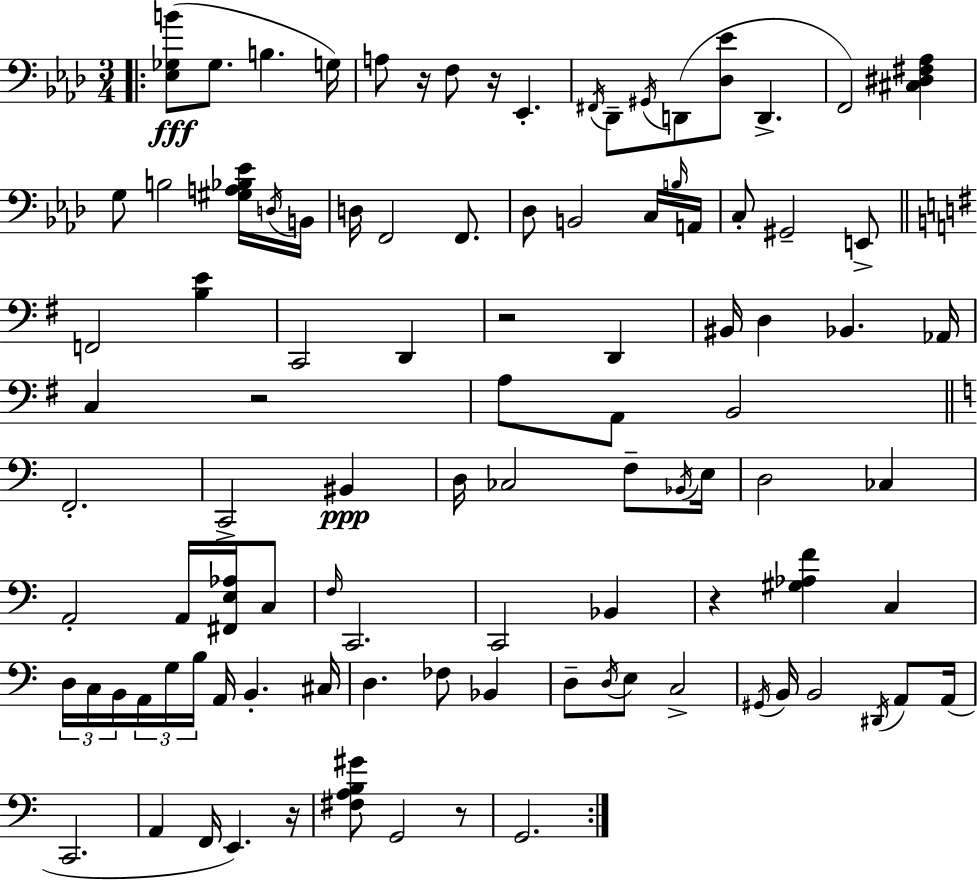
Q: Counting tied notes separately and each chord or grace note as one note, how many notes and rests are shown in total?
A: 100